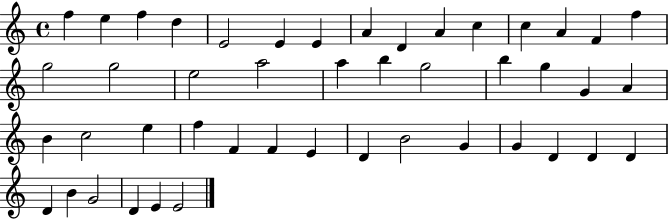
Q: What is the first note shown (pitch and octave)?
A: F5